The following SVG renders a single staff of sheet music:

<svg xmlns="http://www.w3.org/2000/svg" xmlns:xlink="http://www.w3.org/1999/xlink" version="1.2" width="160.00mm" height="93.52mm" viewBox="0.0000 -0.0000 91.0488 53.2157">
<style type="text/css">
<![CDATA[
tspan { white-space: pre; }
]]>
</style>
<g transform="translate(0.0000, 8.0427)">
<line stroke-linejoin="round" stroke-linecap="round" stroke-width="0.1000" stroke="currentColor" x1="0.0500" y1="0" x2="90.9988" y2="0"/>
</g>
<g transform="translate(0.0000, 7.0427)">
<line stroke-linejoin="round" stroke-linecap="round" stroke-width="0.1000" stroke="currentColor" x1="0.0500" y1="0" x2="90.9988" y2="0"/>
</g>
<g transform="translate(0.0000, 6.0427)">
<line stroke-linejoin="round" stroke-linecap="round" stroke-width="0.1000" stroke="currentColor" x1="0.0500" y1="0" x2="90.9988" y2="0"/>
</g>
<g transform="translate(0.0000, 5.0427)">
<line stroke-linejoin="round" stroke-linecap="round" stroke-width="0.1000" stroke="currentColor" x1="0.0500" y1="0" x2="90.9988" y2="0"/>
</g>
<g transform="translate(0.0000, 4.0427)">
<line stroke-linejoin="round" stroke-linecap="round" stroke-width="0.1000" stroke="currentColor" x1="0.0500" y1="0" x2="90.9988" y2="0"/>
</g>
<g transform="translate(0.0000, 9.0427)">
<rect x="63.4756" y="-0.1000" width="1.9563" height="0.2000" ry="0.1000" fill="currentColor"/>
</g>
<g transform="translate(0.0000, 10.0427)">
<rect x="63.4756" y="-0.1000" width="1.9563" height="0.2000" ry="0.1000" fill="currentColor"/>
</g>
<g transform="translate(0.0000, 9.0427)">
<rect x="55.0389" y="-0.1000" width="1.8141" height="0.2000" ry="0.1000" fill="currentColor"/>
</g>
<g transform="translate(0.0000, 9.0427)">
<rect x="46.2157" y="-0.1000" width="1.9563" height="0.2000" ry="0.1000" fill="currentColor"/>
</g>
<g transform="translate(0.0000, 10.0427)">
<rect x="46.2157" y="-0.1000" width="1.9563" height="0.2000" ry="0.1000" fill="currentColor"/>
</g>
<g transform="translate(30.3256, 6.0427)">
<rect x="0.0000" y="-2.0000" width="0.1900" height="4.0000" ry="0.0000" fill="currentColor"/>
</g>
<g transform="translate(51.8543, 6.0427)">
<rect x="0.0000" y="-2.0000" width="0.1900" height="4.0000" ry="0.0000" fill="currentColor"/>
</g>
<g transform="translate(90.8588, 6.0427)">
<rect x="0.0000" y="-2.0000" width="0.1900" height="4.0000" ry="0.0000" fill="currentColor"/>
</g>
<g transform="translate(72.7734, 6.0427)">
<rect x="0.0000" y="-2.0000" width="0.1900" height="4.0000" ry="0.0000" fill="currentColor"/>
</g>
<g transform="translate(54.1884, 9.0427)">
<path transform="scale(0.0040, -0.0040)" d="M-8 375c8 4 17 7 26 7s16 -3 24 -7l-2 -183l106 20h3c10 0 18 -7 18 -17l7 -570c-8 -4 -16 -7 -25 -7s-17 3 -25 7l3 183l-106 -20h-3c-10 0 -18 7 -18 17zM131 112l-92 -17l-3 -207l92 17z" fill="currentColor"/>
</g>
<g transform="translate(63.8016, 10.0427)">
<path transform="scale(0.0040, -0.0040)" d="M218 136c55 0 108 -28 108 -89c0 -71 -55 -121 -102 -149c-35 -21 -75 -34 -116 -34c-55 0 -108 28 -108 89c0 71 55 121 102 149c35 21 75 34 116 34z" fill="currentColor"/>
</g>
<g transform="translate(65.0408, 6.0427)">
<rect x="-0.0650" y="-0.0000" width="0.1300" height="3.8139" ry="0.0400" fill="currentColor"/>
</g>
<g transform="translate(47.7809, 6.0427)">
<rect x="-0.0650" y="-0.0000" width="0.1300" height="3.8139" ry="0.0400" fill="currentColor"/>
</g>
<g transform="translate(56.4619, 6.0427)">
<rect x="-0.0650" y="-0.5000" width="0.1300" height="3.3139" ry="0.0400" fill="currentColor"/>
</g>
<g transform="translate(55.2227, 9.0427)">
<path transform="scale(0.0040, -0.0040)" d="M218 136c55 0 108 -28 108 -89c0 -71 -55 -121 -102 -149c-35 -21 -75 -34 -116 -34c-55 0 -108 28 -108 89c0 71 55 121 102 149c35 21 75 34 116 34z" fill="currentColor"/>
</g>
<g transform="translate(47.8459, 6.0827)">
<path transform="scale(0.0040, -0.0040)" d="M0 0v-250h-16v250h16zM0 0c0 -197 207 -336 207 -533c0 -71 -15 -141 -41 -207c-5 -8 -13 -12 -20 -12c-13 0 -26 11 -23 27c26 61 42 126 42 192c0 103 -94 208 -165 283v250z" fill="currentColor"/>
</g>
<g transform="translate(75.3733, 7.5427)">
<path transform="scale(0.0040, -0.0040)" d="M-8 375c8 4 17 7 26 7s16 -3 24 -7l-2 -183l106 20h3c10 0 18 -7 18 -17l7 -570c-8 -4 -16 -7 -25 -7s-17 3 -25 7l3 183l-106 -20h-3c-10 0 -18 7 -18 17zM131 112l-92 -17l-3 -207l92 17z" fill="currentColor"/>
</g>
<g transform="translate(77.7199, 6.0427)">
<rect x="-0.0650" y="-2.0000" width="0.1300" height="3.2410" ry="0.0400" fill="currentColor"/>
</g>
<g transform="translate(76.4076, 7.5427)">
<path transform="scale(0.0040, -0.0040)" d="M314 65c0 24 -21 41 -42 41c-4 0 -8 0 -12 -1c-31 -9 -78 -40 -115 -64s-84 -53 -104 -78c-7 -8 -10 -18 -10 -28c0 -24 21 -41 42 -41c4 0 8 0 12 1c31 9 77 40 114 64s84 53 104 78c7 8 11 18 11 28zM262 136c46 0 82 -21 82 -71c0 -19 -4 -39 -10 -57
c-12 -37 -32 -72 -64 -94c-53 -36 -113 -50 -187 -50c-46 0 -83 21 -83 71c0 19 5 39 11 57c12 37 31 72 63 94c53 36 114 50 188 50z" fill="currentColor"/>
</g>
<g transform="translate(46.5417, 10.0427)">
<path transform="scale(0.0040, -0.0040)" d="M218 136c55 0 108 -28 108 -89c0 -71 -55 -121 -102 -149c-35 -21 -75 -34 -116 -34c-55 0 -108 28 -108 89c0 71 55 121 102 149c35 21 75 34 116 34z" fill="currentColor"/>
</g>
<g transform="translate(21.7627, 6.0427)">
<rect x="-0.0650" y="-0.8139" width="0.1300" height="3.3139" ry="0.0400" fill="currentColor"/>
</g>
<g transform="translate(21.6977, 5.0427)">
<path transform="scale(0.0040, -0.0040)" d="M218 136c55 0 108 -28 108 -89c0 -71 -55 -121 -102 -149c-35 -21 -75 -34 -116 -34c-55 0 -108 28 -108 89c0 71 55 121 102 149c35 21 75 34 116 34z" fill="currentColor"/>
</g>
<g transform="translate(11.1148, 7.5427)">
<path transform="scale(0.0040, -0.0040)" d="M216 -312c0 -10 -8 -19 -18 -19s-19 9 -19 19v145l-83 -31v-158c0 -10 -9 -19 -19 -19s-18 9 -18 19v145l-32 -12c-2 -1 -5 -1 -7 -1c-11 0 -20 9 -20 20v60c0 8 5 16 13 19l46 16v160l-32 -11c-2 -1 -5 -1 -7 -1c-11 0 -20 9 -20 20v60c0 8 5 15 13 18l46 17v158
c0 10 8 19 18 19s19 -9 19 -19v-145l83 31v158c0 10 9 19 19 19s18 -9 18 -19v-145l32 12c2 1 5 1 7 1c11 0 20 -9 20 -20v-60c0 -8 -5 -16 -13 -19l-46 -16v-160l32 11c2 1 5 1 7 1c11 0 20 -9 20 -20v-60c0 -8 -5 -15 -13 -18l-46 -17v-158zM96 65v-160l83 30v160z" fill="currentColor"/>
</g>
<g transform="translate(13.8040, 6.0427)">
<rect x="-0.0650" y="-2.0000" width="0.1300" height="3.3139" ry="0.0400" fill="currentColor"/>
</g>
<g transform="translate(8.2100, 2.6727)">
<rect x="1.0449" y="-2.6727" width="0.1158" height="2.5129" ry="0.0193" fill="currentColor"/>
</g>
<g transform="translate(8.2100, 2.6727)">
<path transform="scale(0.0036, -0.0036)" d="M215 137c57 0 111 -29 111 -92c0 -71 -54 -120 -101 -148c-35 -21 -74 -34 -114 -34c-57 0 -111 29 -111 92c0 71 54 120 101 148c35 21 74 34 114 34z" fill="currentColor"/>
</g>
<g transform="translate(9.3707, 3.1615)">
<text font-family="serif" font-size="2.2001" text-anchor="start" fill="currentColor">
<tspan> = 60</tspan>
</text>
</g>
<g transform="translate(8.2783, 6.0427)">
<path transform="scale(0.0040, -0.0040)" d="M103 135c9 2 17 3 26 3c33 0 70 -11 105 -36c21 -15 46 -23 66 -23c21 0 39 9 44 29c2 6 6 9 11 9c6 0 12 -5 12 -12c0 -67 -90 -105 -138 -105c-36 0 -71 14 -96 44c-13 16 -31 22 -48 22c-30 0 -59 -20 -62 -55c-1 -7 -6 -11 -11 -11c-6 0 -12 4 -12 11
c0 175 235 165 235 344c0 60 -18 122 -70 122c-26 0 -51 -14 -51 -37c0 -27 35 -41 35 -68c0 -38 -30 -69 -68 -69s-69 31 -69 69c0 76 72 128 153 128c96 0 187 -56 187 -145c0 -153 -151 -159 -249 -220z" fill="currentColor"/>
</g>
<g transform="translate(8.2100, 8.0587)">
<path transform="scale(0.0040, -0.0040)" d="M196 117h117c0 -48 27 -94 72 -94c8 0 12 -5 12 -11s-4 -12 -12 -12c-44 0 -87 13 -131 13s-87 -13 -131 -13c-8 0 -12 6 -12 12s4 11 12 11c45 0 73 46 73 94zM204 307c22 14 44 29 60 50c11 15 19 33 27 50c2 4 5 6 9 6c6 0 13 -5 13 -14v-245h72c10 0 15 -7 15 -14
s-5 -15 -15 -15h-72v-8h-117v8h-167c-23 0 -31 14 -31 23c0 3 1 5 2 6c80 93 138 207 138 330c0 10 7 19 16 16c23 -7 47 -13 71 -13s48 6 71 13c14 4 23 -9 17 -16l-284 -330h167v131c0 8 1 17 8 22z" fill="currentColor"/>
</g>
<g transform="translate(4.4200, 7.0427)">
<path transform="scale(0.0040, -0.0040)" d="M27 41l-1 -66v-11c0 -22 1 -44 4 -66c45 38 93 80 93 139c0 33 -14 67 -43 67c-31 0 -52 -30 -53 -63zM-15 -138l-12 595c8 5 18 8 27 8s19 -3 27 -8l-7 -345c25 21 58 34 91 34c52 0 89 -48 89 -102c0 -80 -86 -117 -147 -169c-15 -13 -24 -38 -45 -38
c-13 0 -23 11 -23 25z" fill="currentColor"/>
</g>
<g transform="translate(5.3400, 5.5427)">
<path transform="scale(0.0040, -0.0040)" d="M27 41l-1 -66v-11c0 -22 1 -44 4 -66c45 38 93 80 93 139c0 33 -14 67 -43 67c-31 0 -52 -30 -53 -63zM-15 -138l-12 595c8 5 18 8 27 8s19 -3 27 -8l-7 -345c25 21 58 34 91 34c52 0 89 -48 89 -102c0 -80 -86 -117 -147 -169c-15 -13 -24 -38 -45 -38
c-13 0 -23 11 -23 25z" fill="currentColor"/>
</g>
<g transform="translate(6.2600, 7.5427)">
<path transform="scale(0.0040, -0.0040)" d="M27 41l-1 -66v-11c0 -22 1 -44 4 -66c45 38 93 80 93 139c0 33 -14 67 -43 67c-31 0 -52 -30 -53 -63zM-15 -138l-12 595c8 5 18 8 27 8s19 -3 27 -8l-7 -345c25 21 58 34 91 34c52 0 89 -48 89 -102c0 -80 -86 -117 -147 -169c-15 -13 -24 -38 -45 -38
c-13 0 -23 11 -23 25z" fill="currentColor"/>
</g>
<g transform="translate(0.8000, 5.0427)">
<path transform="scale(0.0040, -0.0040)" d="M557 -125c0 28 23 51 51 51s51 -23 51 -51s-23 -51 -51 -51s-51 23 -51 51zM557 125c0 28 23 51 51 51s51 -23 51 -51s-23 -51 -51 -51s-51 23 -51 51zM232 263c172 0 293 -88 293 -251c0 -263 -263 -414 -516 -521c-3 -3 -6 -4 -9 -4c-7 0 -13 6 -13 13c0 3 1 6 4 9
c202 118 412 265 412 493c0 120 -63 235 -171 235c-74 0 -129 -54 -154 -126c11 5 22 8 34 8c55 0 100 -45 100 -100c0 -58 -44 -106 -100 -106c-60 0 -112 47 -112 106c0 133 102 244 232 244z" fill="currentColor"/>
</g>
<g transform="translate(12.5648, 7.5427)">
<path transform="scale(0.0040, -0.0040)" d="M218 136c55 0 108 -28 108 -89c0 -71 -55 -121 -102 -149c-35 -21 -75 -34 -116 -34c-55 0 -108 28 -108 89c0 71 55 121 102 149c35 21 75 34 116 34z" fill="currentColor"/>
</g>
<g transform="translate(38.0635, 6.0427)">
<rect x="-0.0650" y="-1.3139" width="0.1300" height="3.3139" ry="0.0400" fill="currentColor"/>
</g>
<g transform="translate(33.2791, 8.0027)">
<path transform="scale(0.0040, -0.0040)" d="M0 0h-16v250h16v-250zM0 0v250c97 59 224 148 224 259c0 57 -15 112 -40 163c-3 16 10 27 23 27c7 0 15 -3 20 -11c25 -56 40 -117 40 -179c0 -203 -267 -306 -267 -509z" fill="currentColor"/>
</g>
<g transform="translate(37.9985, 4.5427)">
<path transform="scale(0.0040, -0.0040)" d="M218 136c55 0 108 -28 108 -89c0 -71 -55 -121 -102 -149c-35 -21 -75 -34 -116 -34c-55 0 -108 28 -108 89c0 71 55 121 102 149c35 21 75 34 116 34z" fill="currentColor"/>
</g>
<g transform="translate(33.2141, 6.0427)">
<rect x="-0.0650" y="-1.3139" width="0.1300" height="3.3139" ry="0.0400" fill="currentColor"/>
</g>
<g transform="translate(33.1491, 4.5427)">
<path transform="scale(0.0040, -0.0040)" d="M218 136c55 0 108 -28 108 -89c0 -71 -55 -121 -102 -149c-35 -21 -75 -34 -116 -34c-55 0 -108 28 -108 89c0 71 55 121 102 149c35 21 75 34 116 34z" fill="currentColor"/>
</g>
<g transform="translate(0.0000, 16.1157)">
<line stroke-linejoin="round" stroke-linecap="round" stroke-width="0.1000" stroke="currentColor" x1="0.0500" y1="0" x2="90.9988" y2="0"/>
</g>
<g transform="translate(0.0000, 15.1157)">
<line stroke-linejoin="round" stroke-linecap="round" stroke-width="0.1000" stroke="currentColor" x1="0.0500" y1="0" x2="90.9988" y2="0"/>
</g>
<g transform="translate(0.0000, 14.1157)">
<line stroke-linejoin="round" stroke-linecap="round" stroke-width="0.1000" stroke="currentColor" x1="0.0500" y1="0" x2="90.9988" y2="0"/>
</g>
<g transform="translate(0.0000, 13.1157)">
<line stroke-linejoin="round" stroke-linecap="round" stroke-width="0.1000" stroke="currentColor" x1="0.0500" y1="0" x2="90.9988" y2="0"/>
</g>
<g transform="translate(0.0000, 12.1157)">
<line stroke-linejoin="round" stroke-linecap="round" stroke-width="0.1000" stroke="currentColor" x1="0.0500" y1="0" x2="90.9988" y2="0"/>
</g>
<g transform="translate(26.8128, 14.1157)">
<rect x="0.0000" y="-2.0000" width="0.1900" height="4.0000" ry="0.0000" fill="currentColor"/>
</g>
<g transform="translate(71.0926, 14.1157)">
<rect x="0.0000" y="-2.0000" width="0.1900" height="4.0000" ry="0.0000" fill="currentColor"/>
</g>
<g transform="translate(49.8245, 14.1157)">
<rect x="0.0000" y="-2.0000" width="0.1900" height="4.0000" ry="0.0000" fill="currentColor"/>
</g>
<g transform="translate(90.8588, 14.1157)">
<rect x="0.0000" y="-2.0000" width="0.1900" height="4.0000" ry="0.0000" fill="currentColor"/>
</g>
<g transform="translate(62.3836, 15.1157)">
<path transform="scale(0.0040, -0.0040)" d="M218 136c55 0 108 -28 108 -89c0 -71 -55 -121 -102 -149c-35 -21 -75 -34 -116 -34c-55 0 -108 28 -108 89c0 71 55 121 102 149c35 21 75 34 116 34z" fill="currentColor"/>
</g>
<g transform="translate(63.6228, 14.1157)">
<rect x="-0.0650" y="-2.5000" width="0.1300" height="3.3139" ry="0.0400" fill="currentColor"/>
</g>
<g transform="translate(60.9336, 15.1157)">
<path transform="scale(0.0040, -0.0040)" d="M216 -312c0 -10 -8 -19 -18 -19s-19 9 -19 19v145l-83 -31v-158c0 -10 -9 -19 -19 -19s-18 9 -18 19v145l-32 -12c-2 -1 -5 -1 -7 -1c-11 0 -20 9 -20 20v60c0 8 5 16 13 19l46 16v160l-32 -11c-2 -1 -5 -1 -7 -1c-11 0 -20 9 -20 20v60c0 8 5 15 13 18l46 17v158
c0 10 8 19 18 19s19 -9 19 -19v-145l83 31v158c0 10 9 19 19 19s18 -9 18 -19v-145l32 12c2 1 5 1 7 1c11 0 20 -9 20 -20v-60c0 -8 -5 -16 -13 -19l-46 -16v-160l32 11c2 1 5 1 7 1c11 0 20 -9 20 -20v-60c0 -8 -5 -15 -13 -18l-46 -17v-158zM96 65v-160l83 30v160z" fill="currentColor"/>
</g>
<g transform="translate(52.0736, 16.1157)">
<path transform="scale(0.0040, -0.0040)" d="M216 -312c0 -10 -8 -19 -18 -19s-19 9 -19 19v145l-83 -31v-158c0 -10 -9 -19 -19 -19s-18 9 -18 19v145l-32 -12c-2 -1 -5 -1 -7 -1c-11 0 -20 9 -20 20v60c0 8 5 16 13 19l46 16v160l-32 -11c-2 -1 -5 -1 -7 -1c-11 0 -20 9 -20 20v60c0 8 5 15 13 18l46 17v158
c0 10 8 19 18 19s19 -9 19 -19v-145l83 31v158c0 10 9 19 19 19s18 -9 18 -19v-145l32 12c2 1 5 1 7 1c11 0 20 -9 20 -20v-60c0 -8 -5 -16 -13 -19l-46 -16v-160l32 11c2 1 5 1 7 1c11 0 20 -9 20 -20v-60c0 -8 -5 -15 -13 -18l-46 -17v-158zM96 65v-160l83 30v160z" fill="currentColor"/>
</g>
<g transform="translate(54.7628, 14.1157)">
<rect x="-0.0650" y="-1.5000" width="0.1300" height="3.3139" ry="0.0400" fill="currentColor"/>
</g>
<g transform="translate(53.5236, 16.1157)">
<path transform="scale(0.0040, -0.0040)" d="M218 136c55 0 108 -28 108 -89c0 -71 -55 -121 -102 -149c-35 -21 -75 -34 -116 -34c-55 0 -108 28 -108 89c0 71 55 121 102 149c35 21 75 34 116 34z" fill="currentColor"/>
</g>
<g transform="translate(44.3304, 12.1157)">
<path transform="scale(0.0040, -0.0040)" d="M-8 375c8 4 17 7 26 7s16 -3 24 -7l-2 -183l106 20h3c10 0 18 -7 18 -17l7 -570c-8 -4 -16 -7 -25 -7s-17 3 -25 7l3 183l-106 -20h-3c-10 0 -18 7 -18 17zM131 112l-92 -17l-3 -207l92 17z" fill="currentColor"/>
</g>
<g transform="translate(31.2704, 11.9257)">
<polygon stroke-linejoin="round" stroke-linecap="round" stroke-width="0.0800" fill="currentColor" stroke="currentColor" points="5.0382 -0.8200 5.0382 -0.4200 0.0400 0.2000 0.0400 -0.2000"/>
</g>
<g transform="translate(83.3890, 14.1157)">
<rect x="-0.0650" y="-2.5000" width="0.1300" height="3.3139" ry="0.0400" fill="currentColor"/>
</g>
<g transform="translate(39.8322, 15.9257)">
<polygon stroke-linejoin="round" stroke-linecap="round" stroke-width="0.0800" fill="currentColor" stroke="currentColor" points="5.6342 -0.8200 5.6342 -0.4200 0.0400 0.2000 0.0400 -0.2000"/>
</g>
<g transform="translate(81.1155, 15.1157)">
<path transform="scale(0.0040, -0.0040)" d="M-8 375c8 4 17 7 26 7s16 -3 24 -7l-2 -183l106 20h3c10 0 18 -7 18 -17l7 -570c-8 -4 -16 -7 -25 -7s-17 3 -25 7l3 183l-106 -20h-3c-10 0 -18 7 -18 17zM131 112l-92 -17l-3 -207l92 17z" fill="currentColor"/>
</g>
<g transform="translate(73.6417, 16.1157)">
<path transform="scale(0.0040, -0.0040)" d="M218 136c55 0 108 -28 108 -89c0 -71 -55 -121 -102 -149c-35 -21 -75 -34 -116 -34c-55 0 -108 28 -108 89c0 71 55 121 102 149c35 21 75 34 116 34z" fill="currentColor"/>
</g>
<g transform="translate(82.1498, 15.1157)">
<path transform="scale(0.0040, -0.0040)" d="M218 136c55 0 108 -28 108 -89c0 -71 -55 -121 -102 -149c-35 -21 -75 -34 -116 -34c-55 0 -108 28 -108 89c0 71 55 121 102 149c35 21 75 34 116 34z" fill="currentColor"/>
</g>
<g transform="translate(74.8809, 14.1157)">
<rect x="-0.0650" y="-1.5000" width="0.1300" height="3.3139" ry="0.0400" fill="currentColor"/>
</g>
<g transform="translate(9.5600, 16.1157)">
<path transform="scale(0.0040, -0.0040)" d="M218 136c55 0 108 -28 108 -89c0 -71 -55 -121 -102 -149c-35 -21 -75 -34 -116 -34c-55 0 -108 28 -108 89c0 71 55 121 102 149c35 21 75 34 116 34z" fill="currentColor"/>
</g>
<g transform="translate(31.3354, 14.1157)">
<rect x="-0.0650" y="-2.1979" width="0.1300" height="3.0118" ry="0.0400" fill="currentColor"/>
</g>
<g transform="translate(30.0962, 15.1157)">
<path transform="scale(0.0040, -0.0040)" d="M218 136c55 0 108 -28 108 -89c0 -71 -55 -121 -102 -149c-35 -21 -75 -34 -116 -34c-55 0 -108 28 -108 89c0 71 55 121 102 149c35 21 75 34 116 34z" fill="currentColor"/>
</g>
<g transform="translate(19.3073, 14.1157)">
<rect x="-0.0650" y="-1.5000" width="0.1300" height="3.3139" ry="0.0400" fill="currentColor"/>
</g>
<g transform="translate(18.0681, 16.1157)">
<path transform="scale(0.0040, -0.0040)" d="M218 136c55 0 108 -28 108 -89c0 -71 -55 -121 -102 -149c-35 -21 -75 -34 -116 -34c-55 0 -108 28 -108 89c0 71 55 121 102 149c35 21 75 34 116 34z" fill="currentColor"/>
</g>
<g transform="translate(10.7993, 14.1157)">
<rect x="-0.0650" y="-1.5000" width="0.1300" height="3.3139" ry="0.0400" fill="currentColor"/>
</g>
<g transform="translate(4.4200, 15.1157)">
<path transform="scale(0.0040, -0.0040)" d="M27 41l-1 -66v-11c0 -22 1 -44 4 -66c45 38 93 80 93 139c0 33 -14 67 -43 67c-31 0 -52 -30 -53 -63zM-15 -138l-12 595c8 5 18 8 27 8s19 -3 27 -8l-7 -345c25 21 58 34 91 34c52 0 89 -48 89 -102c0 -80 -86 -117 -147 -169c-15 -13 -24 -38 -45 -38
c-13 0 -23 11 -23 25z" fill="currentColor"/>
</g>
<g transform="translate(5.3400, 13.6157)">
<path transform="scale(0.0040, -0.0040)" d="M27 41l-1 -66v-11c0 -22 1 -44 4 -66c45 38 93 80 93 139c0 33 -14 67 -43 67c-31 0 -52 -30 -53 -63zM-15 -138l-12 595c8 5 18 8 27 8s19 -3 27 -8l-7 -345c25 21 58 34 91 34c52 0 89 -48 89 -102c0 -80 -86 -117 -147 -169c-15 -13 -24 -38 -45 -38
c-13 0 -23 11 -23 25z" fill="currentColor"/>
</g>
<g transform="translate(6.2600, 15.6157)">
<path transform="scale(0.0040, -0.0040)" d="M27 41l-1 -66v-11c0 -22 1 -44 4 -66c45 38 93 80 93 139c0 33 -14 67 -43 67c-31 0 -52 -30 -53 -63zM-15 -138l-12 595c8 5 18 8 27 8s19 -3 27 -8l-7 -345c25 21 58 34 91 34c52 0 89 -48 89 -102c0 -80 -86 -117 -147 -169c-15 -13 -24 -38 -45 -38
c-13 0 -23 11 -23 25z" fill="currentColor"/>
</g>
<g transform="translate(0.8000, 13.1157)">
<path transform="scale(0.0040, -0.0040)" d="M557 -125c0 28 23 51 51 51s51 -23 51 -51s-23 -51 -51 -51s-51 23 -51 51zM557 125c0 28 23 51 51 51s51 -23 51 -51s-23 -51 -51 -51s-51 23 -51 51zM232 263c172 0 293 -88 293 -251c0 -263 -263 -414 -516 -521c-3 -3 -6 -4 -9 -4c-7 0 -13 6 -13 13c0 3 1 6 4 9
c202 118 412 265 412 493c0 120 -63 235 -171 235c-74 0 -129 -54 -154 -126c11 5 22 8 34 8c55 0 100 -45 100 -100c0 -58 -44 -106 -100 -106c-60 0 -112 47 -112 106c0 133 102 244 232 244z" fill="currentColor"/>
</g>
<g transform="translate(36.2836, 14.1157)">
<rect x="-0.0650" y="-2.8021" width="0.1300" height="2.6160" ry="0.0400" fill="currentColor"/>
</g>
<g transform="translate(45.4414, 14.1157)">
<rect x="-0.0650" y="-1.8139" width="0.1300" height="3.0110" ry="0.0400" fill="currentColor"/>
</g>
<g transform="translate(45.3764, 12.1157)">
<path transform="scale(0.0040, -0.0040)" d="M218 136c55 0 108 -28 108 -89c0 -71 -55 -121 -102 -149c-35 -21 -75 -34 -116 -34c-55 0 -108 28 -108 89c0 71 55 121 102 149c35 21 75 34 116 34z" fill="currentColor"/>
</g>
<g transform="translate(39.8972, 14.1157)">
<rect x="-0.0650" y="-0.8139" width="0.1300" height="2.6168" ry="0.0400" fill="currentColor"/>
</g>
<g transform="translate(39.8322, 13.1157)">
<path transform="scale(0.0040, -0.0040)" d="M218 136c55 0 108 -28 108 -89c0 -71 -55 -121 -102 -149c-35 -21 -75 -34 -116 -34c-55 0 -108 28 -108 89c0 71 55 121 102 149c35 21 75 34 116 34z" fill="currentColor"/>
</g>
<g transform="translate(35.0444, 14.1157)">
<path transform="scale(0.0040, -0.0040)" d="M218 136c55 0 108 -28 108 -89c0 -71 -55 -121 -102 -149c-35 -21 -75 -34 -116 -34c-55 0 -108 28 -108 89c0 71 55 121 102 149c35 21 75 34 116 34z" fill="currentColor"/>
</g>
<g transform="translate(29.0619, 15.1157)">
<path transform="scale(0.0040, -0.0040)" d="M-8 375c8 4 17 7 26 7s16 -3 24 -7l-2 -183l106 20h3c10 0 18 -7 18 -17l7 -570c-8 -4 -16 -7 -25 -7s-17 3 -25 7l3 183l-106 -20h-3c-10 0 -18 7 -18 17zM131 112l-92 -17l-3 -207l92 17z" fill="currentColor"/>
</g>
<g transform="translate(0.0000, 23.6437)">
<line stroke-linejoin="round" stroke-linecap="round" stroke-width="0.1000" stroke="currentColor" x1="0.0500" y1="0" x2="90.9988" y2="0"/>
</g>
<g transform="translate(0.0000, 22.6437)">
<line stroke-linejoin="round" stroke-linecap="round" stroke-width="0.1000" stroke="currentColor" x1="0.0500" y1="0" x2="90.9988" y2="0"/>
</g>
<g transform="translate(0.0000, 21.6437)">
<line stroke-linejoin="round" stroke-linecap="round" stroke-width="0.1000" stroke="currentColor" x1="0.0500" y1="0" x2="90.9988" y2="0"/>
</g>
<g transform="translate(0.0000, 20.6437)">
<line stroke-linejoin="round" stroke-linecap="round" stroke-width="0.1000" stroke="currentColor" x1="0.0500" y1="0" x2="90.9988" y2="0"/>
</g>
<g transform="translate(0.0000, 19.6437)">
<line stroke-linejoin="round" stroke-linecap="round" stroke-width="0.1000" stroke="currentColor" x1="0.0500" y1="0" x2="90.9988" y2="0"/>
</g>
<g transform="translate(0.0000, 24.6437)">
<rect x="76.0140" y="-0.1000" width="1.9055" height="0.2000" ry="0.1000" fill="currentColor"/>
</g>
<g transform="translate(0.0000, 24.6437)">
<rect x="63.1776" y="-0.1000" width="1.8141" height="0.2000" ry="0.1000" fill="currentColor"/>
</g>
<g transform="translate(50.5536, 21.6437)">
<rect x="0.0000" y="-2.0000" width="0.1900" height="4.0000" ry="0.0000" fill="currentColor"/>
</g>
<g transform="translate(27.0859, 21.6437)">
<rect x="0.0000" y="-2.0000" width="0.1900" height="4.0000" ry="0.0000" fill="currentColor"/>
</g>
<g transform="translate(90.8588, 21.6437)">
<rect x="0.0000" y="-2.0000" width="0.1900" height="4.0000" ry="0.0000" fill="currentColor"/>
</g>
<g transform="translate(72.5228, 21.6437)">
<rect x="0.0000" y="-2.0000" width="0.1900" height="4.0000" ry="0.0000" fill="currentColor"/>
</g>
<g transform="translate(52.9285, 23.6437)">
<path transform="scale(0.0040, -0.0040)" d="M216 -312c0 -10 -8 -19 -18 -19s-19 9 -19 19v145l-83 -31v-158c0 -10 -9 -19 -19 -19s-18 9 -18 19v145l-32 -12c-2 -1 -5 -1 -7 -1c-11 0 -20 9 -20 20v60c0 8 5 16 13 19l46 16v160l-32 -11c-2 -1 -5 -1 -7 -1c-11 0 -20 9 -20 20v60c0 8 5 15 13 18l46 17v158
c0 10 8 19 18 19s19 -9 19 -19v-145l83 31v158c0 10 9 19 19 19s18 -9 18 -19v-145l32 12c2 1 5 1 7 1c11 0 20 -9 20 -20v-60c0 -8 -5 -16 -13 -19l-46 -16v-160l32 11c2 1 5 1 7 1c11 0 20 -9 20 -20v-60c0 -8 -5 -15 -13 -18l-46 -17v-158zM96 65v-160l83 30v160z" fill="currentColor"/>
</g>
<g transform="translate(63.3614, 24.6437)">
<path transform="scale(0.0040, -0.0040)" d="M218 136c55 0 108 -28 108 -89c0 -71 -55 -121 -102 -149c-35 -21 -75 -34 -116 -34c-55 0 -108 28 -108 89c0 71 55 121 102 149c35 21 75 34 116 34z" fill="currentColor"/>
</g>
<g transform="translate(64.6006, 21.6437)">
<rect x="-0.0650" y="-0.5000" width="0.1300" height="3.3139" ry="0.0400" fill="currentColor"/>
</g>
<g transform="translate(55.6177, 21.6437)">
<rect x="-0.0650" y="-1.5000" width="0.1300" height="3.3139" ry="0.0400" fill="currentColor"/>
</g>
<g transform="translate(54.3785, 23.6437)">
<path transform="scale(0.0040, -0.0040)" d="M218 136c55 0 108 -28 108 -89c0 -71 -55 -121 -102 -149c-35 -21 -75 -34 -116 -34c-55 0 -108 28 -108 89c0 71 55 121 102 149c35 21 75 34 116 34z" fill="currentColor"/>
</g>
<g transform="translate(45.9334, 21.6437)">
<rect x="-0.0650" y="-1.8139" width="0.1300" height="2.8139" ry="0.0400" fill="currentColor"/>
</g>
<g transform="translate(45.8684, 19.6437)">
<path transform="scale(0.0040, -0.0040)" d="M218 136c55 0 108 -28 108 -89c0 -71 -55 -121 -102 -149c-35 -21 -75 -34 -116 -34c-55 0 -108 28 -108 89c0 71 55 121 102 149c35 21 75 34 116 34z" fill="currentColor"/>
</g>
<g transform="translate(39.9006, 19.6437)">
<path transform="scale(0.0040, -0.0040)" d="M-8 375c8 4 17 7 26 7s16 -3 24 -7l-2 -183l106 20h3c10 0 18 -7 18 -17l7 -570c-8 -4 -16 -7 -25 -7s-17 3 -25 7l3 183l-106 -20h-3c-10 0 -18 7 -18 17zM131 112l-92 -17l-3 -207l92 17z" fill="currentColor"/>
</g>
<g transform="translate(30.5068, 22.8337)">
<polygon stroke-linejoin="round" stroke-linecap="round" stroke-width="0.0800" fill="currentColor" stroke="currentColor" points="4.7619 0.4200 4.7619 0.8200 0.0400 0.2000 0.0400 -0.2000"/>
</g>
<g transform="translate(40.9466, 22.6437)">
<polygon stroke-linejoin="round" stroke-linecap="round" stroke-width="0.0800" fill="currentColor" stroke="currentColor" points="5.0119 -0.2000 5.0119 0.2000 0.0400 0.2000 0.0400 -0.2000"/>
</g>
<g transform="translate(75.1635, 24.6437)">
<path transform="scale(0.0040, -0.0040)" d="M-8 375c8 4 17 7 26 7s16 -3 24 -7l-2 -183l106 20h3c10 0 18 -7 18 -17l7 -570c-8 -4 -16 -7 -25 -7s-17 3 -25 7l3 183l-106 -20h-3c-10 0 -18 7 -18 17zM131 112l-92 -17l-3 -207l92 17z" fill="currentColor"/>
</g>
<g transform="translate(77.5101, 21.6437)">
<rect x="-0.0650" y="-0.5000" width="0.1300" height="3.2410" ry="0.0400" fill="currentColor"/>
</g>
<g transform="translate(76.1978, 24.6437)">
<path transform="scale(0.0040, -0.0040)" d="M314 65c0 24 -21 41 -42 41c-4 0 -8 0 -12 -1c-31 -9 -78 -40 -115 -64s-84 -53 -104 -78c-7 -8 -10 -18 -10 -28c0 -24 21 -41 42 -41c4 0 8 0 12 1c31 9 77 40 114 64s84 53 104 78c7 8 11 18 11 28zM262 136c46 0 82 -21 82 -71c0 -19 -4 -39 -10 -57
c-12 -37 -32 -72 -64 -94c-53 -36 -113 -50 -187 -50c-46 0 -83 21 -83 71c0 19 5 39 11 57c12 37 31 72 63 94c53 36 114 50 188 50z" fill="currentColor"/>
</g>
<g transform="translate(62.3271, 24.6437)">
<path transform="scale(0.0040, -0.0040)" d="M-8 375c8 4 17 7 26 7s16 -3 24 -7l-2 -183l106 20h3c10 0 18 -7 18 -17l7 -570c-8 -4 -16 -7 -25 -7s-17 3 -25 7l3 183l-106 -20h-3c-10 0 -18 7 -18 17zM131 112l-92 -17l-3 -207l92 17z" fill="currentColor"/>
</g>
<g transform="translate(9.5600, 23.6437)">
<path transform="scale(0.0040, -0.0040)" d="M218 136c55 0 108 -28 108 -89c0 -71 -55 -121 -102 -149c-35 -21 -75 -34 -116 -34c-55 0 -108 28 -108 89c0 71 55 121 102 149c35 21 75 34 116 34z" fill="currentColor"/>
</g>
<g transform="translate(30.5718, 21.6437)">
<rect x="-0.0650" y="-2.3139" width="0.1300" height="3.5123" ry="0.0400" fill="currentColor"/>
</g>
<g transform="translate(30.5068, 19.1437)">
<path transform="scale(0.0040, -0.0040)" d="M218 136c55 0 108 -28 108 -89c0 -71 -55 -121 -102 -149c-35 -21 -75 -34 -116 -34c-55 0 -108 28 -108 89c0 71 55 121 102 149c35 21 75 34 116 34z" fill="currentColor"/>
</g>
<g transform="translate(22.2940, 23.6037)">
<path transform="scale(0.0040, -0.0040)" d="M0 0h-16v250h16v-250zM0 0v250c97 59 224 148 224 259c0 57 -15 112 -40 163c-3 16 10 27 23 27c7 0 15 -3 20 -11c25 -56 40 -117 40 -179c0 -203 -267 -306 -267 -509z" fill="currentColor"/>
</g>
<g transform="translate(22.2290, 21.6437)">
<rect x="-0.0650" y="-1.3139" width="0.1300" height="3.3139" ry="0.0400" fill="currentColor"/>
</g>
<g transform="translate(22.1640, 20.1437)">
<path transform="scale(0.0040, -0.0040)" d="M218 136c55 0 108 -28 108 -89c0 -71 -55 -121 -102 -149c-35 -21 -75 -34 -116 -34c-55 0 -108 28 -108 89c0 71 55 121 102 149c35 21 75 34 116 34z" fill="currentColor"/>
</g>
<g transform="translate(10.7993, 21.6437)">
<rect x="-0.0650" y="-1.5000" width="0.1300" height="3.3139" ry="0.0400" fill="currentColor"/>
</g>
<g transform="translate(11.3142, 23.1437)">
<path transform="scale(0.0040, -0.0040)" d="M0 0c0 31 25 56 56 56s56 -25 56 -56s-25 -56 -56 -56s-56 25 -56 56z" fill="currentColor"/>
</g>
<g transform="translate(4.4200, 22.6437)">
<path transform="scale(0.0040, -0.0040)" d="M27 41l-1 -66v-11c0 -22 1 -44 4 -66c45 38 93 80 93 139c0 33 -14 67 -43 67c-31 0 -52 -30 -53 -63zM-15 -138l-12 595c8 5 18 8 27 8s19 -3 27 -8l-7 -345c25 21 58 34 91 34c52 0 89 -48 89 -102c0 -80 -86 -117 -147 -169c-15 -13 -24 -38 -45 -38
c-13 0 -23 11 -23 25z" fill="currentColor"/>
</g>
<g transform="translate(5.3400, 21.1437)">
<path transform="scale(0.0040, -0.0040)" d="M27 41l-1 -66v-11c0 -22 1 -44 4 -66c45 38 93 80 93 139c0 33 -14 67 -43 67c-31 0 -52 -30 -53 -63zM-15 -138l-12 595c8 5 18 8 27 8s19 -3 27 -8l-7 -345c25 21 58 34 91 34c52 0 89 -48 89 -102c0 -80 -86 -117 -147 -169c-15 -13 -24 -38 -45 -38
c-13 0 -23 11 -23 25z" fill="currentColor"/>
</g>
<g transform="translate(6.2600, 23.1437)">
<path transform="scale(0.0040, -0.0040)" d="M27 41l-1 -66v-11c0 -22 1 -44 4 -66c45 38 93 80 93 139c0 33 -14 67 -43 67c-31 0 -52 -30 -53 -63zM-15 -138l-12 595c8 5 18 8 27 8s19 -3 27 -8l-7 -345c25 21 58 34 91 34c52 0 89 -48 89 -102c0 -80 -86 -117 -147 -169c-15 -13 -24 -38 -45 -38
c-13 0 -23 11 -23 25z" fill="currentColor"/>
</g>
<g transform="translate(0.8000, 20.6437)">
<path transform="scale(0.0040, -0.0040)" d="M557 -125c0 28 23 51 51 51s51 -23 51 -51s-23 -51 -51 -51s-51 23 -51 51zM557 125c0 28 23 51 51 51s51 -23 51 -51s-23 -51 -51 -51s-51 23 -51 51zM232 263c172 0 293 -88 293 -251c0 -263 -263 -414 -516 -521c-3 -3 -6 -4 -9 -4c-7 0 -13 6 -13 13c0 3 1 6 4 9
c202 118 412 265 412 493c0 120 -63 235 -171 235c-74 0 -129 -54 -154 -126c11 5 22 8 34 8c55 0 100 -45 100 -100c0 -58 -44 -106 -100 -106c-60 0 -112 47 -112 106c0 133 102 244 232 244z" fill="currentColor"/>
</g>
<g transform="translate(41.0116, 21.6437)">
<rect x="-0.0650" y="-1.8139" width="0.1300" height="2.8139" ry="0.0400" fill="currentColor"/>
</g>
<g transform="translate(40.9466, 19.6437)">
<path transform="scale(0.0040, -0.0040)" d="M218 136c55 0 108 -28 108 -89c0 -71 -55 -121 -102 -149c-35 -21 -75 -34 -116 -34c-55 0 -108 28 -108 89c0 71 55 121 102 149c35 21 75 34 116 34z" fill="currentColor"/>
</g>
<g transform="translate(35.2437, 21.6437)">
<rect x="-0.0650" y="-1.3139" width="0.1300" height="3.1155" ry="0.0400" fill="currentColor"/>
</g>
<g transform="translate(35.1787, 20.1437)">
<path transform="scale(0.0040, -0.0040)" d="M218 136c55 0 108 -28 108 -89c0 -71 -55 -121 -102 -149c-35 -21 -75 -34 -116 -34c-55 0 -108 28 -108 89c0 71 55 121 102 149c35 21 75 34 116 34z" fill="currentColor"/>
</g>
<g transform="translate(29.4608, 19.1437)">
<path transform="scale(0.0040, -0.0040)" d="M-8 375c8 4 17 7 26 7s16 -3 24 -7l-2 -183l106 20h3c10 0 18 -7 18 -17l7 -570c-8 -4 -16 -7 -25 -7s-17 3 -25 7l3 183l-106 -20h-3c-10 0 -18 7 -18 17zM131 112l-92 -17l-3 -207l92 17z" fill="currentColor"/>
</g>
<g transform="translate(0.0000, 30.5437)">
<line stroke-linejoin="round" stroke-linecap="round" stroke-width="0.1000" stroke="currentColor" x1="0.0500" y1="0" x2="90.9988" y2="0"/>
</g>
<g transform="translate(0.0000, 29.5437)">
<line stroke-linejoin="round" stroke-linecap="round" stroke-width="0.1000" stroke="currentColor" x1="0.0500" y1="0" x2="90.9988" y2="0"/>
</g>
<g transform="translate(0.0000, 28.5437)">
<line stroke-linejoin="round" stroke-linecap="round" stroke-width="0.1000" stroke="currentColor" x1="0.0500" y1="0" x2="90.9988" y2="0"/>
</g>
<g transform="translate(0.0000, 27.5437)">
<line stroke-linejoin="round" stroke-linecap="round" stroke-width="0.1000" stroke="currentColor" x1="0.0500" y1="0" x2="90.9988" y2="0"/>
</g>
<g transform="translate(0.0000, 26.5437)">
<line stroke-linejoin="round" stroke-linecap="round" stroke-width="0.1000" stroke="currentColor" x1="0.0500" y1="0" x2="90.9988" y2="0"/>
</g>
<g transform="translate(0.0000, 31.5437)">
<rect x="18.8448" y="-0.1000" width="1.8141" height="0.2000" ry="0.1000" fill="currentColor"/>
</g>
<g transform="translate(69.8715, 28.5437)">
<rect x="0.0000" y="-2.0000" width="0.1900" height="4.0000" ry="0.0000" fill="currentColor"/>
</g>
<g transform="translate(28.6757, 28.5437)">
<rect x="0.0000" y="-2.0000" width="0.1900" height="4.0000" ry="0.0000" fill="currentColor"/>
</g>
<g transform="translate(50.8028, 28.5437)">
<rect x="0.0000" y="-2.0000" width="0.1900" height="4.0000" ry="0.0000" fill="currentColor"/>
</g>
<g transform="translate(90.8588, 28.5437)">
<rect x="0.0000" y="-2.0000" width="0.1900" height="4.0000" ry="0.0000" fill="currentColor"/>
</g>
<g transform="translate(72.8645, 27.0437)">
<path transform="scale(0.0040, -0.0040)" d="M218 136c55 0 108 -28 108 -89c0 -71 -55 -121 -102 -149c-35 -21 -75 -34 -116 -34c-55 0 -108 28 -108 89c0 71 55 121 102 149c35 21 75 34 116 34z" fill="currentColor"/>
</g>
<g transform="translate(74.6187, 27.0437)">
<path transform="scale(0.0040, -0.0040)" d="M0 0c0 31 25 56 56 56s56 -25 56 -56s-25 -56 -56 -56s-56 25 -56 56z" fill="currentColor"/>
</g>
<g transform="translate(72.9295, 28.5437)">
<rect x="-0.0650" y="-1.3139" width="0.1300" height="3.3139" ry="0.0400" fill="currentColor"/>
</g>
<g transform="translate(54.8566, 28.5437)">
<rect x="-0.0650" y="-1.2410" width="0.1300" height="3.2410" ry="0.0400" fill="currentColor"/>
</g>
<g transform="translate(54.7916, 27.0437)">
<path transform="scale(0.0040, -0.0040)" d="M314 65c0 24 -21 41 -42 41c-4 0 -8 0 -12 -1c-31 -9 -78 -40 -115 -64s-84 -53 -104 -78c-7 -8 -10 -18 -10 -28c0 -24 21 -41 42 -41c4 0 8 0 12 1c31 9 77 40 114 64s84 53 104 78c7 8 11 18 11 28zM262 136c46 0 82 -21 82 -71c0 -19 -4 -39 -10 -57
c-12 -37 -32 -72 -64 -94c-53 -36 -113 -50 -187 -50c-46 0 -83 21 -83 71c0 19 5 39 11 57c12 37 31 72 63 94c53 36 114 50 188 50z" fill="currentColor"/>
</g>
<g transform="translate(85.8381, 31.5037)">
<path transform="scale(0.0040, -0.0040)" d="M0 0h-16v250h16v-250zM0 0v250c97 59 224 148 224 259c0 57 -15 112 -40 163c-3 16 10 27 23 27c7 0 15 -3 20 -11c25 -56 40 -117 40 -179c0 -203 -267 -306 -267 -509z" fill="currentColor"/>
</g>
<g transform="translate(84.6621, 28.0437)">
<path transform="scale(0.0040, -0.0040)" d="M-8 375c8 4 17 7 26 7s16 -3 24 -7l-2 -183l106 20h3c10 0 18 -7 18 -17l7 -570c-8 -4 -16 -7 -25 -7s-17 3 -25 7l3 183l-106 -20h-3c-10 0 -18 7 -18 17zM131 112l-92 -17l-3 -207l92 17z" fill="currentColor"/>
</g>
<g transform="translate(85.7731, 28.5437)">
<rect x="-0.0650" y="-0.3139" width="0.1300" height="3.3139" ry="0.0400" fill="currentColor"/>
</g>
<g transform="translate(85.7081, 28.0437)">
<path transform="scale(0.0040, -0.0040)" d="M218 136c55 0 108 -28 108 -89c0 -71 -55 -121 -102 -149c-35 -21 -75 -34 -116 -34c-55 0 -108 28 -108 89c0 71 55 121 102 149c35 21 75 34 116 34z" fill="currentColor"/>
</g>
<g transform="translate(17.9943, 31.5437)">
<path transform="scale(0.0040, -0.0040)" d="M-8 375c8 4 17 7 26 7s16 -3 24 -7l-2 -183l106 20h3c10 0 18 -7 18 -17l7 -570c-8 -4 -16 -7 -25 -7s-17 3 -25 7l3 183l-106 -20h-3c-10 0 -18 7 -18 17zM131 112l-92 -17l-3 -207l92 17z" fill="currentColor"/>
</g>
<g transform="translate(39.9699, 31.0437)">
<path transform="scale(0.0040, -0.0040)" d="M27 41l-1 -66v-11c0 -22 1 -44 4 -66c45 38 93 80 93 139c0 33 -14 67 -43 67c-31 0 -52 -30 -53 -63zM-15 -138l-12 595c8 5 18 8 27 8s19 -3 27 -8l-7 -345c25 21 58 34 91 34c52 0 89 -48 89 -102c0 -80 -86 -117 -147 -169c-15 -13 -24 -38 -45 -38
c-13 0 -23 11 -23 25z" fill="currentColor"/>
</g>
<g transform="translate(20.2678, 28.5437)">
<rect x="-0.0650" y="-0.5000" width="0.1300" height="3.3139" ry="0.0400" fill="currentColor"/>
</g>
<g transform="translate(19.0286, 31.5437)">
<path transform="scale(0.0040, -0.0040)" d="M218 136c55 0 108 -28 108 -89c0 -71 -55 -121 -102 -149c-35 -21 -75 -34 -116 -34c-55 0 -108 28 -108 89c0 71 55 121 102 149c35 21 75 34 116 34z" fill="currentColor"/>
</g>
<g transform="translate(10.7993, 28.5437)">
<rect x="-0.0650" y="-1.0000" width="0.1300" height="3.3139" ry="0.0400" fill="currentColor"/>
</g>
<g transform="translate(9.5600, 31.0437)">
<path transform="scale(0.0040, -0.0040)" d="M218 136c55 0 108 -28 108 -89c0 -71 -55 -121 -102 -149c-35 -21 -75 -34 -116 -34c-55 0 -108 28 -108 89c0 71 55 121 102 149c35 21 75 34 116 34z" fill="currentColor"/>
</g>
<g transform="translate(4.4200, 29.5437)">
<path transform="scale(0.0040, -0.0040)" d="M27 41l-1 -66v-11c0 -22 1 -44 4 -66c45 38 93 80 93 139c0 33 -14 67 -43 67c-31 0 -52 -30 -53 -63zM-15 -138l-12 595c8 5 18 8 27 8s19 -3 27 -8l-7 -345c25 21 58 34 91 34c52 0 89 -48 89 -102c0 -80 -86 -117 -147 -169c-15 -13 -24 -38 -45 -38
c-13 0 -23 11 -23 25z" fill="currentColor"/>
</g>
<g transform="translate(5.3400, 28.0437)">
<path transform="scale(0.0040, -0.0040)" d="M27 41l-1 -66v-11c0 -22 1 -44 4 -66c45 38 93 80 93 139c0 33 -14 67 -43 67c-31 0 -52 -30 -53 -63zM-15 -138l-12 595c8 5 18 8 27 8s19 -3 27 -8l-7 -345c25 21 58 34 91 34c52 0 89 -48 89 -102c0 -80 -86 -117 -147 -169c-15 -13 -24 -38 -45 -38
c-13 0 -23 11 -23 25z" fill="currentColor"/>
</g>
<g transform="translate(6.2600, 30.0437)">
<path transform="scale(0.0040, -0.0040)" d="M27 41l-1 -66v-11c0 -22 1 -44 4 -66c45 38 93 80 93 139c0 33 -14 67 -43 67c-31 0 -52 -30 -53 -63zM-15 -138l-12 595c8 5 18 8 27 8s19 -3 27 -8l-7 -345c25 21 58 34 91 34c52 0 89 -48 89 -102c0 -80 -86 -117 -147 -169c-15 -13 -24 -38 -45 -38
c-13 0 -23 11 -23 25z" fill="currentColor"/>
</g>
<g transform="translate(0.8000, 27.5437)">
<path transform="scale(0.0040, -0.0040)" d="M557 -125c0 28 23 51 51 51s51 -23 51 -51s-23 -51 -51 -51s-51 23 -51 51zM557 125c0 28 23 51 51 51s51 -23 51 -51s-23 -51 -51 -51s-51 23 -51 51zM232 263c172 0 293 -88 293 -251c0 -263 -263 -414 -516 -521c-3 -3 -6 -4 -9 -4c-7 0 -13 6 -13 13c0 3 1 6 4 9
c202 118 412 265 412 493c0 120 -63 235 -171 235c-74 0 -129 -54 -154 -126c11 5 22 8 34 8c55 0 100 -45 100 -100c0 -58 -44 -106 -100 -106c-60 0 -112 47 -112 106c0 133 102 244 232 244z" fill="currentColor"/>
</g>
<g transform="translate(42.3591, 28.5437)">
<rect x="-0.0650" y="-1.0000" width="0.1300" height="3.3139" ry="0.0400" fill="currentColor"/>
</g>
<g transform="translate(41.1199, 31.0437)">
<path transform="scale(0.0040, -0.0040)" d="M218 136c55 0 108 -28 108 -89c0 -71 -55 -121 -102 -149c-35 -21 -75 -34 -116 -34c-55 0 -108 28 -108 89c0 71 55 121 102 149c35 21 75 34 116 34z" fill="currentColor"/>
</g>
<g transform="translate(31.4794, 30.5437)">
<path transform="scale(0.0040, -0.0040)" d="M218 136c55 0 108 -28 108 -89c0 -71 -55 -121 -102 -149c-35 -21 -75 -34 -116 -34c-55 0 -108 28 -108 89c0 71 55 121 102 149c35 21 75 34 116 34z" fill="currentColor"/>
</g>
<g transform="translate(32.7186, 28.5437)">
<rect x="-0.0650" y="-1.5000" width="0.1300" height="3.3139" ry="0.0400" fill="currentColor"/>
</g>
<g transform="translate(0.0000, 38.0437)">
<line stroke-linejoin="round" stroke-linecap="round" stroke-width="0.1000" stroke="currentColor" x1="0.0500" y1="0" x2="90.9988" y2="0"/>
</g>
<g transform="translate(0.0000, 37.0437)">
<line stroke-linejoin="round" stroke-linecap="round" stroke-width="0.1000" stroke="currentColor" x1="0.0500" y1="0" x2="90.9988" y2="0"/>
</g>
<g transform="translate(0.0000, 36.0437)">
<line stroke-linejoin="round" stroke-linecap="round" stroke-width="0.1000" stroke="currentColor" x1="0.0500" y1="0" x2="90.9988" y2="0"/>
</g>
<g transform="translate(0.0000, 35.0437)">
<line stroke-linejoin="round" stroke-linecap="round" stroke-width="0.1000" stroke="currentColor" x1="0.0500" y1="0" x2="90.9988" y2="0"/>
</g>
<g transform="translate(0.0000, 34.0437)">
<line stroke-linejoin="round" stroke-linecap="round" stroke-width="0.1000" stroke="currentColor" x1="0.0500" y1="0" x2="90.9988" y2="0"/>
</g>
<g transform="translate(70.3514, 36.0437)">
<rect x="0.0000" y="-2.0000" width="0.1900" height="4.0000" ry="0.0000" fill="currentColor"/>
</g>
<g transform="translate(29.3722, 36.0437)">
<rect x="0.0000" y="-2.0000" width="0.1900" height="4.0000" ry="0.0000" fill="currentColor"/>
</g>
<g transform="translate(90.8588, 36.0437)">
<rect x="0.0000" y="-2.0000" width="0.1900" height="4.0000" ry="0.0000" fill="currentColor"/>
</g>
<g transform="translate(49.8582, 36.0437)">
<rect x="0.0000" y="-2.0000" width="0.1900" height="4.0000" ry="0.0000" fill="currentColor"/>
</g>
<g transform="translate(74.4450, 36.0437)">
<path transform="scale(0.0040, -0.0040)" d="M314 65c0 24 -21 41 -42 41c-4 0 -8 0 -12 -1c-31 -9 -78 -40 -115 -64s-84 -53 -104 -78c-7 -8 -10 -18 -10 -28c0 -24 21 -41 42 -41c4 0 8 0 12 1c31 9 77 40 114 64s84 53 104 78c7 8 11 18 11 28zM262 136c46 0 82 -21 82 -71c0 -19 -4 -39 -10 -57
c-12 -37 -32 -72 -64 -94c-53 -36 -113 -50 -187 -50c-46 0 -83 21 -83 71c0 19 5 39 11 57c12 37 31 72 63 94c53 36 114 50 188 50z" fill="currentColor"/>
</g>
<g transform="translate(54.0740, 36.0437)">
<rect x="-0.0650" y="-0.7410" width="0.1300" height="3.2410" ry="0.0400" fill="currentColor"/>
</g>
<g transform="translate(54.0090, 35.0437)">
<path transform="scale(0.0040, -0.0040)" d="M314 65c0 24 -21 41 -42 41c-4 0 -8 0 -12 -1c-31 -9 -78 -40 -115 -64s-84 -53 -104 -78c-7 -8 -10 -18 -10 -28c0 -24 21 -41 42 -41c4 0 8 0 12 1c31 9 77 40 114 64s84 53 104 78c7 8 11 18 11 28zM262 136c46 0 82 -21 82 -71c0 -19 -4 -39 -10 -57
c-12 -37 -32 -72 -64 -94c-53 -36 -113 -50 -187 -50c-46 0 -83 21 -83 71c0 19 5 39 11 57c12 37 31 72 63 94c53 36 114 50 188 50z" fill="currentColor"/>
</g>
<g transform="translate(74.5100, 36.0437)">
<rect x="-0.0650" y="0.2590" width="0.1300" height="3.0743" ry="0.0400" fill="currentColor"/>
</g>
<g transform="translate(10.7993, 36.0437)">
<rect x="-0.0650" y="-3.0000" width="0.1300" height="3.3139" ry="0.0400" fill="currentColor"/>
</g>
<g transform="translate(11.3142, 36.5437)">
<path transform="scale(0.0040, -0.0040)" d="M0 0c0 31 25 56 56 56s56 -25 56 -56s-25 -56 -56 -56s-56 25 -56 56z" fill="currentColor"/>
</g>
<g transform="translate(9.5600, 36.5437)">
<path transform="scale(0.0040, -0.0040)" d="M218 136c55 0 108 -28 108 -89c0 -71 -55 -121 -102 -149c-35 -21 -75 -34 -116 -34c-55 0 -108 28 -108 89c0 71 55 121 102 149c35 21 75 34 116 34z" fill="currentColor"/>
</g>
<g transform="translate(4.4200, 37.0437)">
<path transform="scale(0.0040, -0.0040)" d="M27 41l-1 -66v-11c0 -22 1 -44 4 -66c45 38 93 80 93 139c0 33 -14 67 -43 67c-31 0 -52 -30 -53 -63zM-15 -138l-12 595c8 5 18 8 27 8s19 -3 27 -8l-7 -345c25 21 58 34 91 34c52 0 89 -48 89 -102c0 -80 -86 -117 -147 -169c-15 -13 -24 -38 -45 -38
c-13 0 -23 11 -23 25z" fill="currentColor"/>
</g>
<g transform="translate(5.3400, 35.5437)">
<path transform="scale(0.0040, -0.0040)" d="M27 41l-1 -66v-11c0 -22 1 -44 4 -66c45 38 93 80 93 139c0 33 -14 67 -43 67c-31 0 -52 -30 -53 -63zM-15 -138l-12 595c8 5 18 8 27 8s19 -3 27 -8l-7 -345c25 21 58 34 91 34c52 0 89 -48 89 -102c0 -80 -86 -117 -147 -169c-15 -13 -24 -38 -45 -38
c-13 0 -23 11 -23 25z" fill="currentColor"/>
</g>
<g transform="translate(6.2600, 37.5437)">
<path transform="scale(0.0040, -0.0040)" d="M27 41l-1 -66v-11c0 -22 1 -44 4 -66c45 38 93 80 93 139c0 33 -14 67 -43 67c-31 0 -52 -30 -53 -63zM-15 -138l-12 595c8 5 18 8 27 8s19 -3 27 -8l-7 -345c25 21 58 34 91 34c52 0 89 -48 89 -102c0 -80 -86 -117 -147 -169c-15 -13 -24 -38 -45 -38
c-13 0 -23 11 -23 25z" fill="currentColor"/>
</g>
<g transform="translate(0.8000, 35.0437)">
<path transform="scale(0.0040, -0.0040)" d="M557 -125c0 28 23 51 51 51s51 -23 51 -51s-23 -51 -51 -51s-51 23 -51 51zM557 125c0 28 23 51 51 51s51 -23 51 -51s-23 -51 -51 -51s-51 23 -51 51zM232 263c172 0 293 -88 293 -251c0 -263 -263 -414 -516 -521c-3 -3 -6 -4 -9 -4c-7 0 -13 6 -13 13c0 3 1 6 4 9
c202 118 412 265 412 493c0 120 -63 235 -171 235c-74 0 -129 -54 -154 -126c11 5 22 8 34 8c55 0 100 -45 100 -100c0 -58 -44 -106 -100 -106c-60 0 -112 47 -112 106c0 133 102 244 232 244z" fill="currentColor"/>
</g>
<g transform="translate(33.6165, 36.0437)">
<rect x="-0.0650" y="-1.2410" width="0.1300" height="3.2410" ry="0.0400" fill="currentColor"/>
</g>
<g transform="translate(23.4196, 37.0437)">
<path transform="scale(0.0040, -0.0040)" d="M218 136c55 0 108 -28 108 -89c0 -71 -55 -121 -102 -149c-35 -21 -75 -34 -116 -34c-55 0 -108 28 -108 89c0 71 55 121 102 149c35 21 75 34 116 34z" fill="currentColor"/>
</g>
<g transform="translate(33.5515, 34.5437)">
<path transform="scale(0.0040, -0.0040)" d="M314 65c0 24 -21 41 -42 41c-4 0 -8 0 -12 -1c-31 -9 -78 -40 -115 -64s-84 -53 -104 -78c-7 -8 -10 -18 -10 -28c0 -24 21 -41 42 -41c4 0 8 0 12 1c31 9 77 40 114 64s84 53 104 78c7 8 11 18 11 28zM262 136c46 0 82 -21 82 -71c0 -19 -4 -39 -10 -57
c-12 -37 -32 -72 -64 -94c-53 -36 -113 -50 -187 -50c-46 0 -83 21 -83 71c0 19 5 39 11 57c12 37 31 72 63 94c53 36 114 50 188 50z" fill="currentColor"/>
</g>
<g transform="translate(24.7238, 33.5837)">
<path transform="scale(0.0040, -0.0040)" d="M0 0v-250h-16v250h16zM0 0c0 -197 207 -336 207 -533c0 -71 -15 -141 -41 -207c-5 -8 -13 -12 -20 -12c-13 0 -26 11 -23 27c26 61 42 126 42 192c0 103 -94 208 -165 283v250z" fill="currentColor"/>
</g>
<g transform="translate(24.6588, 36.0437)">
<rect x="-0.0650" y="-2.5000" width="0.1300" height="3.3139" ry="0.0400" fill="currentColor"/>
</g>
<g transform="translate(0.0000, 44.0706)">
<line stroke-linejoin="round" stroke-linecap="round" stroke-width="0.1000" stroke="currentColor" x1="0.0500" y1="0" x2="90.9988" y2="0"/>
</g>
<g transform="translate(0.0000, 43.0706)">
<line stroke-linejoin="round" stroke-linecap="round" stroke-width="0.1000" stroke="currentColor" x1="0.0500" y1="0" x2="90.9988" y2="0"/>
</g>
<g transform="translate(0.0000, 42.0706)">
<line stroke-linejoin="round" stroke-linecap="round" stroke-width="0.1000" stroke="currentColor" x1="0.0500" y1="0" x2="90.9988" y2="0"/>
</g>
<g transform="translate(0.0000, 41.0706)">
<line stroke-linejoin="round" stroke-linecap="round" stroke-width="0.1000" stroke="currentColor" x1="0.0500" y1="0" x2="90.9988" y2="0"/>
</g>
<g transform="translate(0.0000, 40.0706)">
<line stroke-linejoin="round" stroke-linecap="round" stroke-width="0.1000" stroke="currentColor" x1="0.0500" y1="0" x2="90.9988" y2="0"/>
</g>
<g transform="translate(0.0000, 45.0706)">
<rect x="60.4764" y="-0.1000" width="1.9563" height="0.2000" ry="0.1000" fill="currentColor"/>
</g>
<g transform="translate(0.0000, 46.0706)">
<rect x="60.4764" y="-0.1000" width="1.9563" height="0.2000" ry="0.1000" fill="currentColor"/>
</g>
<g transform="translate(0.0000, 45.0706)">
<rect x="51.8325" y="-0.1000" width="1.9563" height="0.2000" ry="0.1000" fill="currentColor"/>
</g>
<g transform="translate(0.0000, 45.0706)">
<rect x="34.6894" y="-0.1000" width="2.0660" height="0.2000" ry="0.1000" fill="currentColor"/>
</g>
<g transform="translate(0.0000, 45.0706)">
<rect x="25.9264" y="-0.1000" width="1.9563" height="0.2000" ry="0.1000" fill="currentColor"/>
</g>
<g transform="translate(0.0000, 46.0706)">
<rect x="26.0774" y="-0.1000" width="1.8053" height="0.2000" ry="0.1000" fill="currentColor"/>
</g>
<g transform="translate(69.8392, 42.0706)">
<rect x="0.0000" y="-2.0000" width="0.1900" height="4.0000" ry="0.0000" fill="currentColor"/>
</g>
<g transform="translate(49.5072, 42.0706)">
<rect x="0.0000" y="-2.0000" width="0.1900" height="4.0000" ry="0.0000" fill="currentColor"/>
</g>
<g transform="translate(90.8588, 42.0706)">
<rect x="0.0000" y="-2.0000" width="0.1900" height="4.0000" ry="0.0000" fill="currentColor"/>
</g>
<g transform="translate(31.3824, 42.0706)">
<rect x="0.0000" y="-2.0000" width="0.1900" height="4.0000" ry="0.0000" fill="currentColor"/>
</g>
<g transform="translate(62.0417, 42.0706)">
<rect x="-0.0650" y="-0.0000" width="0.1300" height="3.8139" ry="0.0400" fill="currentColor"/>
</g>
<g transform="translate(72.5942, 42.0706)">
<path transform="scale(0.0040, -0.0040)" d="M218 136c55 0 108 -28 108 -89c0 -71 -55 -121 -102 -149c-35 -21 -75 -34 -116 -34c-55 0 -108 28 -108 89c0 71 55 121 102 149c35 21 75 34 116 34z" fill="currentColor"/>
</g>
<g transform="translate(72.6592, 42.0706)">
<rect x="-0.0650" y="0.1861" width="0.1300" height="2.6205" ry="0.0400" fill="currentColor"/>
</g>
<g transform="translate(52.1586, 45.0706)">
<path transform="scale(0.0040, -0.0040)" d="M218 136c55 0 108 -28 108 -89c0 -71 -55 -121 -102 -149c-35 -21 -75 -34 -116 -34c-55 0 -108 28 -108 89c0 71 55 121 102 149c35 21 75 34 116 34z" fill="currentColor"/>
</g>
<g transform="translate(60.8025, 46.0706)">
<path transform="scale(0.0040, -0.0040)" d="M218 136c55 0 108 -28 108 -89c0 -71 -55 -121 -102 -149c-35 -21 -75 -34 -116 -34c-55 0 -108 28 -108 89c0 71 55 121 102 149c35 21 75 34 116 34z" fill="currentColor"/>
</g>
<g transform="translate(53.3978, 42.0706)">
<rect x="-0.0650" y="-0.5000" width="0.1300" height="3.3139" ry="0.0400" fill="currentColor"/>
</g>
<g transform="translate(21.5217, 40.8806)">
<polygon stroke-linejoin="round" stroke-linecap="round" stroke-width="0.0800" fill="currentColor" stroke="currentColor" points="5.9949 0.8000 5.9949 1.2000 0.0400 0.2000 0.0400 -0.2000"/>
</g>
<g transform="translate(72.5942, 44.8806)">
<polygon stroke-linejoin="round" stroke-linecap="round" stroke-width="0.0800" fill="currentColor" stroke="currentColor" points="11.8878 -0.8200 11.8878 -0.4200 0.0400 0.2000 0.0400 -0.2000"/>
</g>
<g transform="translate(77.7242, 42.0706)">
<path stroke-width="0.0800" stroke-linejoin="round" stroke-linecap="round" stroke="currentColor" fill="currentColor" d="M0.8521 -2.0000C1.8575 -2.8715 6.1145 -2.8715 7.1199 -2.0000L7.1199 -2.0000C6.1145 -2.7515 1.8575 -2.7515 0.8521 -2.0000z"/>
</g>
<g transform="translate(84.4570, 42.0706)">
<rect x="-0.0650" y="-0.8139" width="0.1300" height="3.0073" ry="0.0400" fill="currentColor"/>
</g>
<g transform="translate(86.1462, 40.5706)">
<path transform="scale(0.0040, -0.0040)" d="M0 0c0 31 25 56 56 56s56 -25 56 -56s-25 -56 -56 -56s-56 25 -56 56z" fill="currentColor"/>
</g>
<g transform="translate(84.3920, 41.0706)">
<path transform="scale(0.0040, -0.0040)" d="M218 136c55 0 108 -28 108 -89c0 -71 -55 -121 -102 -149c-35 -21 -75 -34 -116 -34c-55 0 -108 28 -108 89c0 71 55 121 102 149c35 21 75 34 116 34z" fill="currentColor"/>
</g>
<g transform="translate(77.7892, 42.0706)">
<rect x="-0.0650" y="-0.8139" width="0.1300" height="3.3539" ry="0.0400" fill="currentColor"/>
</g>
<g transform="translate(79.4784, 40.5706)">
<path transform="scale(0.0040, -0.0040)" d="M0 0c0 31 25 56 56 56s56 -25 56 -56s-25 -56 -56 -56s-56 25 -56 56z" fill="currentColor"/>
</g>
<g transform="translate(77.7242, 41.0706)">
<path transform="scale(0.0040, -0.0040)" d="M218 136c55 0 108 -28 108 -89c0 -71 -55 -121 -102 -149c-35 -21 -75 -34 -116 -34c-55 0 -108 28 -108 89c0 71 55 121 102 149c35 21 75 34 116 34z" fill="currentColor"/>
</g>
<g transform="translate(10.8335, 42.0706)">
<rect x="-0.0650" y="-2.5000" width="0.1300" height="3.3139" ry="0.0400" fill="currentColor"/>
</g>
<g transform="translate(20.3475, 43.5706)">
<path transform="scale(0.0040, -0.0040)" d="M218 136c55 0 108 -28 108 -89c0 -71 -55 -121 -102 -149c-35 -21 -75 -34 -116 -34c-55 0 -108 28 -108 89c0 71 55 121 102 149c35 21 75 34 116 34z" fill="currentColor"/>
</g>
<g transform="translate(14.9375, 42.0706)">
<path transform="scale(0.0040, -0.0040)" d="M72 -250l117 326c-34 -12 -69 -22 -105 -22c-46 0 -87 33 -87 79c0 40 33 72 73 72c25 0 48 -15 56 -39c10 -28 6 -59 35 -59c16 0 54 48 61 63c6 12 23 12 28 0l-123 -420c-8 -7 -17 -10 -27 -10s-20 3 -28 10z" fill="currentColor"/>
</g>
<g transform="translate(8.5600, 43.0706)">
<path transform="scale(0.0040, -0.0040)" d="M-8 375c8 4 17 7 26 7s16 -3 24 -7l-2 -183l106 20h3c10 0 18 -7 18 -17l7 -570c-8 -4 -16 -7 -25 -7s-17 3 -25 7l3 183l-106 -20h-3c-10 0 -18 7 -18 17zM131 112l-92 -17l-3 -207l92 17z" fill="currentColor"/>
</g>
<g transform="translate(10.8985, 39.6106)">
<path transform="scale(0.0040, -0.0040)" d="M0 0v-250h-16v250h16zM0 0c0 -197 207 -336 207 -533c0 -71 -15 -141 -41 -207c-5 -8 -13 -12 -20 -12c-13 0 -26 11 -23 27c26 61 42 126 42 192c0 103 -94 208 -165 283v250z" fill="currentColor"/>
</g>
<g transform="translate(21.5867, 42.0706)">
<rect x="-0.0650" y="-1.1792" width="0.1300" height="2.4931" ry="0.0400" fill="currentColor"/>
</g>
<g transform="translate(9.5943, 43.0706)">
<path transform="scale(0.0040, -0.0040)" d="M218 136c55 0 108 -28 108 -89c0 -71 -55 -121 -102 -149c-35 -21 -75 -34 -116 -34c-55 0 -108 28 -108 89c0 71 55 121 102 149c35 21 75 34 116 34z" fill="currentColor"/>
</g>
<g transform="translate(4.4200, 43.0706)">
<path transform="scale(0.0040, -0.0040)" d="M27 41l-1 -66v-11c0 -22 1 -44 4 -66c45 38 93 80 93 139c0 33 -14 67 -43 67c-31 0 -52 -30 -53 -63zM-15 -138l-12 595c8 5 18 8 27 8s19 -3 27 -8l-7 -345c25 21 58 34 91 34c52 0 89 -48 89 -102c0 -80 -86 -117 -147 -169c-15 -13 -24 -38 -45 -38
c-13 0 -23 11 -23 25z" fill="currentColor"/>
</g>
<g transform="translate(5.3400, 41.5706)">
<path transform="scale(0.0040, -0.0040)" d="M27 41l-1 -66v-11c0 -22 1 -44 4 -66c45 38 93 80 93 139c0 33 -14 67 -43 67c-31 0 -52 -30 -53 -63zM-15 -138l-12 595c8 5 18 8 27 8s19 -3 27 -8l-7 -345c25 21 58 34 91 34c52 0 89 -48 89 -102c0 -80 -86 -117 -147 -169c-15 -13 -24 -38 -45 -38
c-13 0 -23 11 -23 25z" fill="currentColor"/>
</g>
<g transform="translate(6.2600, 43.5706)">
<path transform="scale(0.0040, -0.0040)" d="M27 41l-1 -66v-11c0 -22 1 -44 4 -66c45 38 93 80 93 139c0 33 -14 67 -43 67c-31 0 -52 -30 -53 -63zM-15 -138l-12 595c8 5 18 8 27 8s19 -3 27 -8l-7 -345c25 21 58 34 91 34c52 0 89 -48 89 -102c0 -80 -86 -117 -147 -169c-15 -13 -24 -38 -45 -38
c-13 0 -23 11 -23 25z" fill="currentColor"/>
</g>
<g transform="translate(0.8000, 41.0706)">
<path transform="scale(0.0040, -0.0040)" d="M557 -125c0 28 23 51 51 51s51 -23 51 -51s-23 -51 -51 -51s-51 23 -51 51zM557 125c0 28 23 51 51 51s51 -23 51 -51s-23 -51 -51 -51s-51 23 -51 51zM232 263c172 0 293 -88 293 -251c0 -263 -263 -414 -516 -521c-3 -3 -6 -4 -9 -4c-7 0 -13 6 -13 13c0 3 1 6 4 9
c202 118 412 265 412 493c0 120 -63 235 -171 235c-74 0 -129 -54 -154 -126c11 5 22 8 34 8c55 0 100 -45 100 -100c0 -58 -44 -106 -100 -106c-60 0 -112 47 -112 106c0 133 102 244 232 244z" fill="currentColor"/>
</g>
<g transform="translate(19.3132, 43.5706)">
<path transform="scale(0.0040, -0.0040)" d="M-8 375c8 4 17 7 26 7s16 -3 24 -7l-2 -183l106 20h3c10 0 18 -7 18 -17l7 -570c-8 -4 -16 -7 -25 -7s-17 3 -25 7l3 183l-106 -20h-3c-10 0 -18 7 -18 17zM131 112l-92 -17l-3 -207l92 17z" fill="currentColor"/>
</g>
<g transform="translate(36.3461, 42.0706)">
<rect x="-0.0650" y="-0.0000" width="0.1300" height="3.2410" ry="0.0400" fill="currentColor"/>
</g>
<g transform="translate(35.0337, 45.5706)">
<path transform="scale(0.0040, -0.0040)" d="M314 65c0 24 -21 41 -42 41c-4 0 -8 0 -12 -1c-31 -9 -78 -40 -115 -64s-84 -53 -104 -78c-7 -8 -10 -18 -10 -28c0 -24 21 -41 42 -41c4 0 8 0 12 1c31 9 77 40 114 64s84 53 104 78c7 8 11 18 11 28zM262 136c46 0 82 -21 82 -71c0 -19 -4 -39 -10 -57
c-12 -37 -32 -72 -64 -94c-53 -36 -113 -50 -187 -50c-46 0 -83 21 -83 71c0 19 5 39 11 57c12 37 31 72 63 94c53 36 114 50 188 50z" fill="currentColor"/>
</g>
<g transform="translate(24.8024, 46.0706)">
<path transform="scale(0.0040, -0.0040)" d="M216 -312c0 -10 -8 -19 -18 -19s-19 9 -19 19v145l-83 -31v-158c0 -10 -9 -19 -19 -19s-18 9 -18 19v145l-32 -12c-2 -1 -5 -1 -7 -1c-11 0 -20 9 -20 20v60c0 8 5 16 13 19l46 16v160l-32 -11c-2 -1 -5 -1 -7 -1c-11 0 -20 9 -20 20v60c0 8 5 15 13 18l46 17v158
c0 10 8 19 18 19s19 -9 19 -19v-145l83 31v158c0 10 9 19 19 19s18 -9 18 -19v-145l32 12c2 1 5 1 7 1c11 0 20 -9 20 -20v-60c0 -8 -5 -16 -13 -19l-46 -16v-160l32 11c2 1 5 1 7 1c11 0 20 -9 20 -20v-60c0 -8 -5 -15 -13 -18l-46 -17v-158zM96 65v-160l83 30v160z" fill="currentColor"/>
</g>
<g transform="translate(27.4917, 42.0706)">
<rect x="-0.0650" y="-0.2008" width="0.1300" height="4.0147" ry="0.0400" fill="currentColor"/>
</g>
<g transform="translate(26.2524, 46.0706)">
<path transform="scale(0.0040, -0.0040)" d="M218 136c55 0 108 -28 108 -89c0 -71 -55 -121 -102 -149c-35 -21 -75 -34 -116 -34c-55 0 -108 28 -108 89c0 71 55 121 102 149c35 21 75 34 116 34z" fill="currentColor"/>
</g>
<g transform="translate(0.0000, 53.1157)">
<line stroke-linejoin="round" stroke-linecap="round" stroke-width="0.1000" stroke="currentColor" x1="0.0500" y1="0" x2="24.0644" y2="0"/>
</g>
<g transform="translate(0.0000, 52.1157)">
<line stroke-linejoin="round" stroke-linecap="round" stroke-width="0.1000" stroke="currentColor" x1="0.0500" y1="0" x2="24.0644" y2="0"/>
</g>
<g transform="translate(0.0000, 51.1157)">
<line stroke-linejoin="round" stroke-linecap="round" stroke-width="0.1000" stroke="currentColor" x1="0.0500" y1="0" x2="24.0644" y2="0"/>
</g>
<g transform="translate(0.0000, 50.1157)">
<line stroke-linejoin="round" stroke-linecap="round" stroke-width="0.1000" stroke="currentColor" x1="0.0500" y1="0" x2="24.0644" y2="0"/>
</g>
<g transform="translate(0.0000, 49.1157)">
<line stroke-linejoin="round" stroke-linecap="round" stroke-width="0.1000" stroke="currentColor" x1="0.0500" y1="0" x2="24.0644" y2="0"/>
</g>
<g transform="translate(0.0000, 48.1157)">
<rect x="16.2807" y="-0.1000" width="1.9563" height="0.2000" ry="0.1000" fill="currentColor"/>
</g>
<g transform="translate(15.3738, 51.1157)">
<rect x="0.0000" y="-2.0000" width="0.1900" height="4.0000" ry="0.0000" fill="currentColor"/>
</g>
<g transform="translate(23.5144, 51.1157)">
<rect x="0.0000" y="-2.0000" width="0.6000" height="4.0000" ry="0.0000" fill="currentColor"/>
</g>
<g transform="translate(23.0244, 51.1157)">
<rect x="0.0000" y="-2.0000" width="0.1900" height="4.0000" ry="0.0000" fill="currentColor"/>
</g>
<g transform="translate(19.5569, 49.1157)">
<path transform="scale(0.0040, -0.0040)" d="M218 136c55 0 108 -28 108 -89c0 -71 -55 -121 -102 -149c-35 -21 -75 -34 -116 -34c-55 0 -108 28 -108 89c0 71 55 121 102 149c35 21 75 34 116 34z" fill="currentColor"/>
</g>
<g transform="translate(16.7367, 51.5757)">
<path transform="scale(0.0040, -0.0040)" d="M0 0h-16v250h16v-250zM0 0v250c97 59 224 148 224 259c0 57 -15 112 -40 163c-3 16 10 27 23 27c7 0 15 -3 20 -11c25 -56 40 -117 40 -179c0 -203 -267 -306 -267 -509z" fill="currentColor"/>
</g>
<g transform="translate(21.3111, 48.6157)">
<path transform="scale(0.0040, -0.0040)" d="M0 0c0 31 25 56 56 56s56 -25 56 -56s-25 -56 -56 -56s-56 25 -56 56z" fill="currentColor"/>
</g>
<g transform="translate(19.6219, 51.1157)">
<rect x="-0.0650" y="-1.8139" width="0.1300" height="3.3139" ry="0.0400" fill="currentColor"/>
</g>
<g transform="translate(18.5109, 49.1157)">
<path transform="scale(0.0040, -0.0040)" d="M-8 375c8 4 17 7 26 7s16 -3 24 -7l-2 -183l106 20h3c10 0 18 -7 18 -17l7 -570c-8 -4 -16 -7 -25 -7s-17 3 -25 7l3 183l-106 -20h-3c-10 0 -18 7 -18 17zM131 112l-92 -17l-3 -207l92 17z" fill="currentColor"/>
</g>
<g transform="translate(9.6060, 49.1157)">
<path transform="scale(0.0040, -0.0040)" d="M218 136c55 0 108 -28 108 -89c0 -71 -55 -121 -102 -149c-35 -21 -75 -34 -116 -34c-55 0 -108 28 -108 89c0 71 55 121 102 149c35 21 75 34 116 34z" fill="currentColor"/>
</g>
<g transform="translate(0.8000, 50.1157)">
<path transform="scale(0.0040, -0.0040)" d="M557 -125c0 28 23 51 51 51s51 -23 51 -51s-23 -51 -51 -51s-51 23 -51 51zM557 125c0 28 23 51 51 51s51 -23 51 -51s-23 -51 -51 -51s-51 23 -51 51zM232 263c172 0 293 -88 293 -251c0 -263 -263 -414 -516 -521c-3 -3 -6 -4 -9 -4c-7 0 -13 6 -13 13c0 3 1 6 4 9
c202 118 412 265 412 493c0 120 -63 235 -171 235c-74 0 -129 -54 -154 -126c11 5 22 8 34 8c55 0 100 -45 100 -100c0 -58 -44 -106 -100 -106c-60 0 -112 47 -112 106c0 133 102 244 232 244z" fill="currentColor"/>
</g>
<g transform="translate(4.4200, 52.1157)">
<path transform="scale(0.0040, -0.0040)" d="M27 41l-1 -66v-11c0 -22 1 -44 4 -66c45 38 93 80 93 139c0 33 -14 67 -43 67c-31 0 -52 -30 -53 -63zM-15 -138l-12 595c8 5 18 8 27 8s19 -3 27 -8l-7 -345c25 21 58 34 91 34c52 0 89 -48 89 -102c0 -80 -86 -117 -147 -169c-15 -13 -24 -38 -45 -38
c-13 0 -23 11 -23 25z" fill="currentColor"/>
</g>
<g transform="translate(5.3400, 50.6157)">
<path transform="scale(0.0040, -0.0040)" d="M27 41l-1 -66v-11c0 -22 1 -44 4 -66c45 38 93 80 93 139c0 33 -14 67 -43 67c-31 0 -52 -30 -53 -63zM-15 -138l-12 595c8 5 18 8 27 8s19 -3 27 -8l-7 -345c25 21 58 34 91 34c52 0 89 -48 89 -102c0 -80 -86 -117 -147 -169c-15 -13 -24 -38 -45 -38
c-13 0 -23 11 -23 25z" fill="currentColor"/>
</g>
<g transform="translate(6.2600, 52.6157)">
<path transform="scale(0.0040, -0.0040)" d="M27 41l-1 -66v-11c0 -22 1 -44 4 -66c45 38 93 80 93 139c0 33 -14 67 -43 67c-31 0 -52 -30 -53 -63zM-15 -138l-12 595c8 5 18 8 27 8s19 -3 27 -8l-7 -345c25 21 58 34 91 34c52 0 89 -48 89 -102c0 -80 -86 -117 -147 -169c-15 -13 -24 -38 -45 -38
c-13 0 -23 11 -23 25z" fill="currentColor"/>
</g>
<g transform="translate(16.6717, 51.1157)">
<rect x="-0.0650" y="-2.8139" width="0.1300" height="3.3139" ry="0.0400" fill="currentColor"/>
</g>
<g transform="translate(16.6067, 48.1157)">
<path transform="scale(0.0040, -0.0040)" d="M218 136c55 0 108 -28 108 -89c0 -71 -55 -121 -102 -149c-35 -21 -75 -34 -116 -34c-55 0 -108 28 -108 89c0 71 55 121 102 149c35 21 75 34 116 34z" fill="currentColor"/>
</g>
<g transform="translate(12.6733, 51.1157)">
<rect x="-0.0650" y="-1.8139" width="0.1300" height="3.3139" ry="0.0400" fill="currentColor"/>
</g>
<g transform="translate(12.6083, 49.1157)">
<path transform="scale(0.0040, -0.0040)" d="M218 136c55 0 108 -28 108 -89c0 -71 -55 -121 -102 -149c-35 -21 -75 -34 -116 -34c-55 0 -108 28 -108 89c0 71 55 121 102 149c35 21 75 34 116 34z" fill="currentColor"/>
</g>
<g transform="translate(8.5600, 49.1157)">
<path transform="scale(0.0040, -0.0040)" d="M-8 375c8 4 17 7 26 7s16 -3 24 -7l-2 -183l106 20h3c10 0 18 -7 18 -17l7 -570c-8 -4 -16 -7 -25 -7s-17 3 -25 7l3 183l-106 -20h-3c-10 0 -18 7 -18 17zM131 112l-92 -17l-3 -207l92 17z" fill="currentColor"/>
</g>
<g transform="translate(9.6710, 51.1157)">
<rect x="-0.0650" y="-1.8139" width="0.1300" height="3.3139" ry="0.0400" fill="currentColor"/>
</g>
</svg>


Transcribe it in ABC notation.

X:1
T:
M:2/4
L:1/8
Q:1/4=60
K:Eb clef=bass
^A,,2 F,2 | G, G,2 C,, | =E,,2 C,,2 | =A,,4 |
G,,2 G,,2 | =B,, D, F, =A, | ^G,,2 ^B,,2 | G,,2 =B,,2 |
G,,3 G, | =B, G, =A, =A, | ^G,,2 =E,,2 | =E,,4 |
F,,2 =E,,2 | G,,2 _F,,2 | G,4 | G,3 =E, |
C,3 B,, | G,4 | F,4 | D,4 |
=B,, z =A,, ^C,, | D,,4 | E,,2 C,,2 | D, F,3/2- F,3/2 |
=A,2 =A,2 | C =A,3 |]